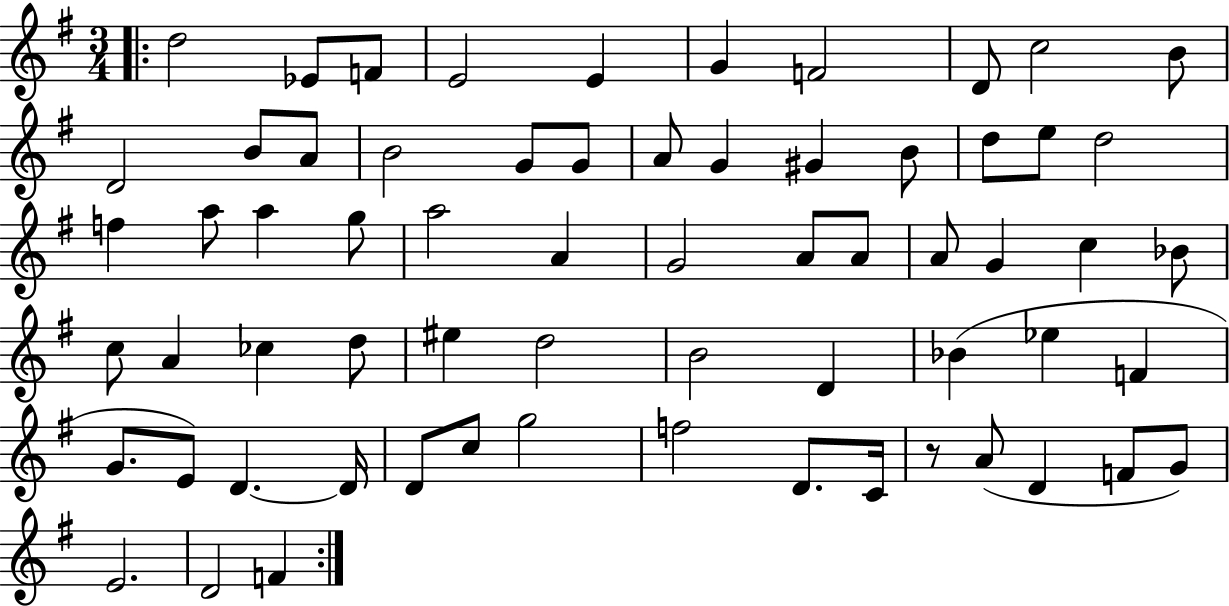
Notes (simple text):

D5/h Eb4/e F4/e E4/h E4/q G4/q F4/h D4/e C5/h B4/e D4/h B4/e A4/e B4/h G4/e G4/e A4/e G4/q G#4/q B4/e D5/e E5/e D5/h F5/q A5/e A5/q G5/e A5/h A4/q G4/h A4/e A4/e A4/e G4/q C5/q Bb4/e C5/e A4/q Cb5/q D5/e E#5/q D5/h B4/h D4/q Bb4/q Eb5/q F4/q G4/e. E4/e D4/q. D4/s D4/e C5/e G5/h F5/h D4/e. C4/s R/e A4/e D4/q F4/e G4/e E4/h. D4/h F4/q